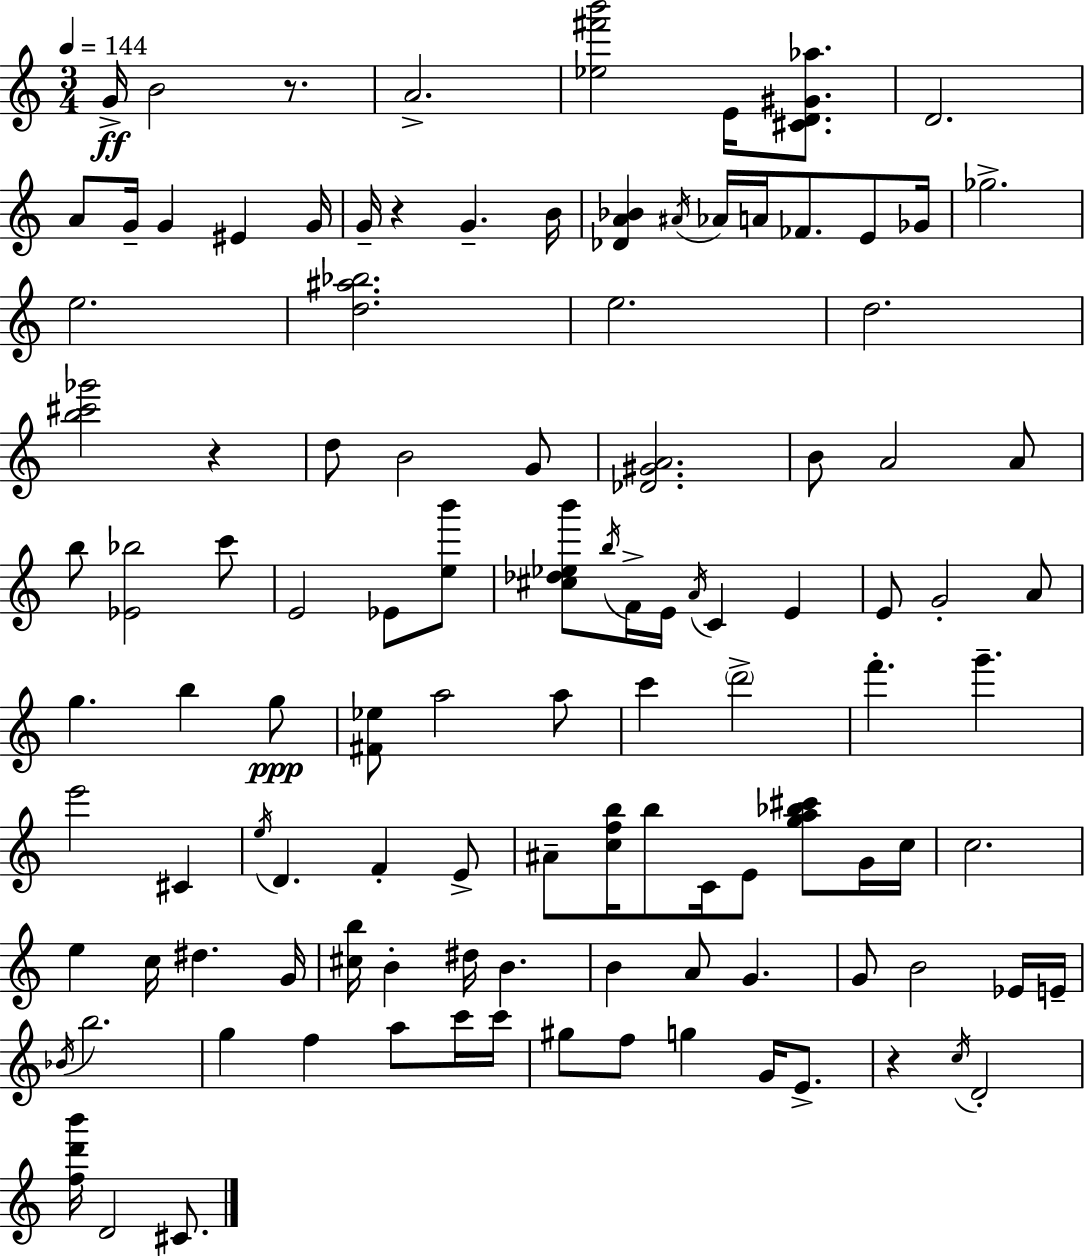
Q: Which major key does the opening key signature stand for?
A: C major